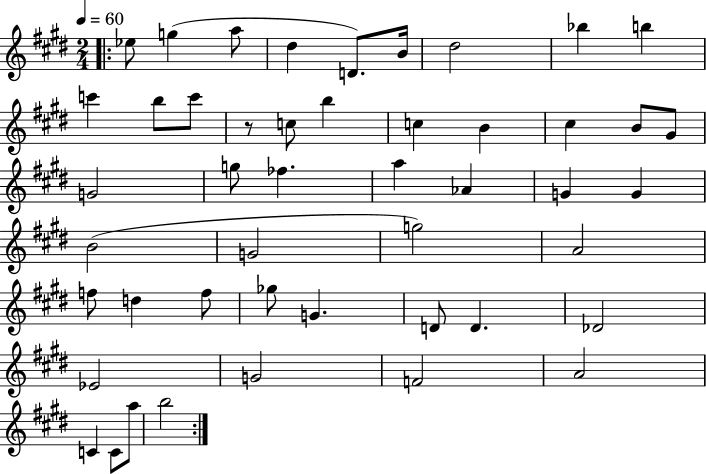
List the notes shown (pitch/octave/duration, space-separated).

Eb5/e G5/q A5/e D#5/q D4/e. B4/s D#5/h Bb5/q B5/q C6/q B5/e C6/e R/e C5/e B5/q C5/q B4/q C#5/q B4/e G#4/e G4/h G5/e Fb5/q. A5/q Ab4/q G4/q G4/q B4/h G4/h G5/h A4/h F5/e D5/q F5/e Gb5/e G4/q. D4/e D4/q. Db4/h Eb4/h G4/h F4/h A4/h C4/q C4/e A5/e B5/h